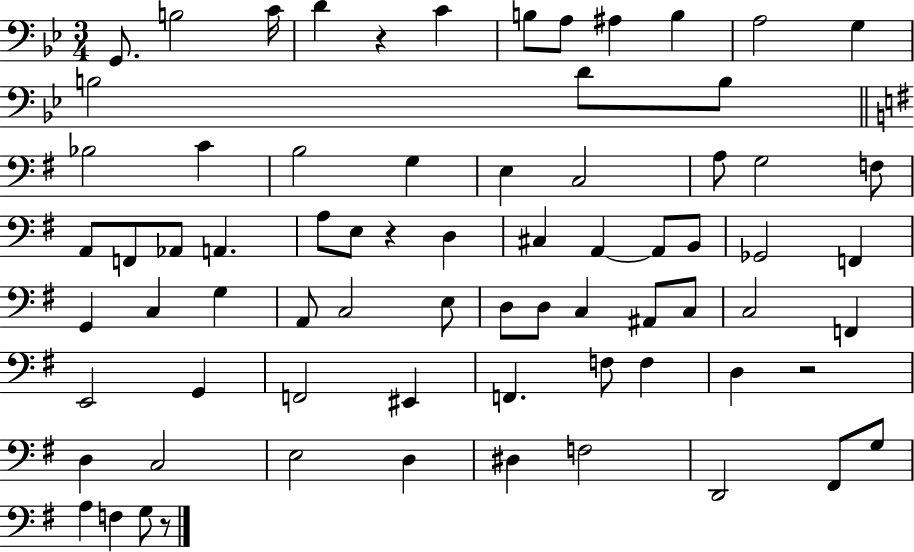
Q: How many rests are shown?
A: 4